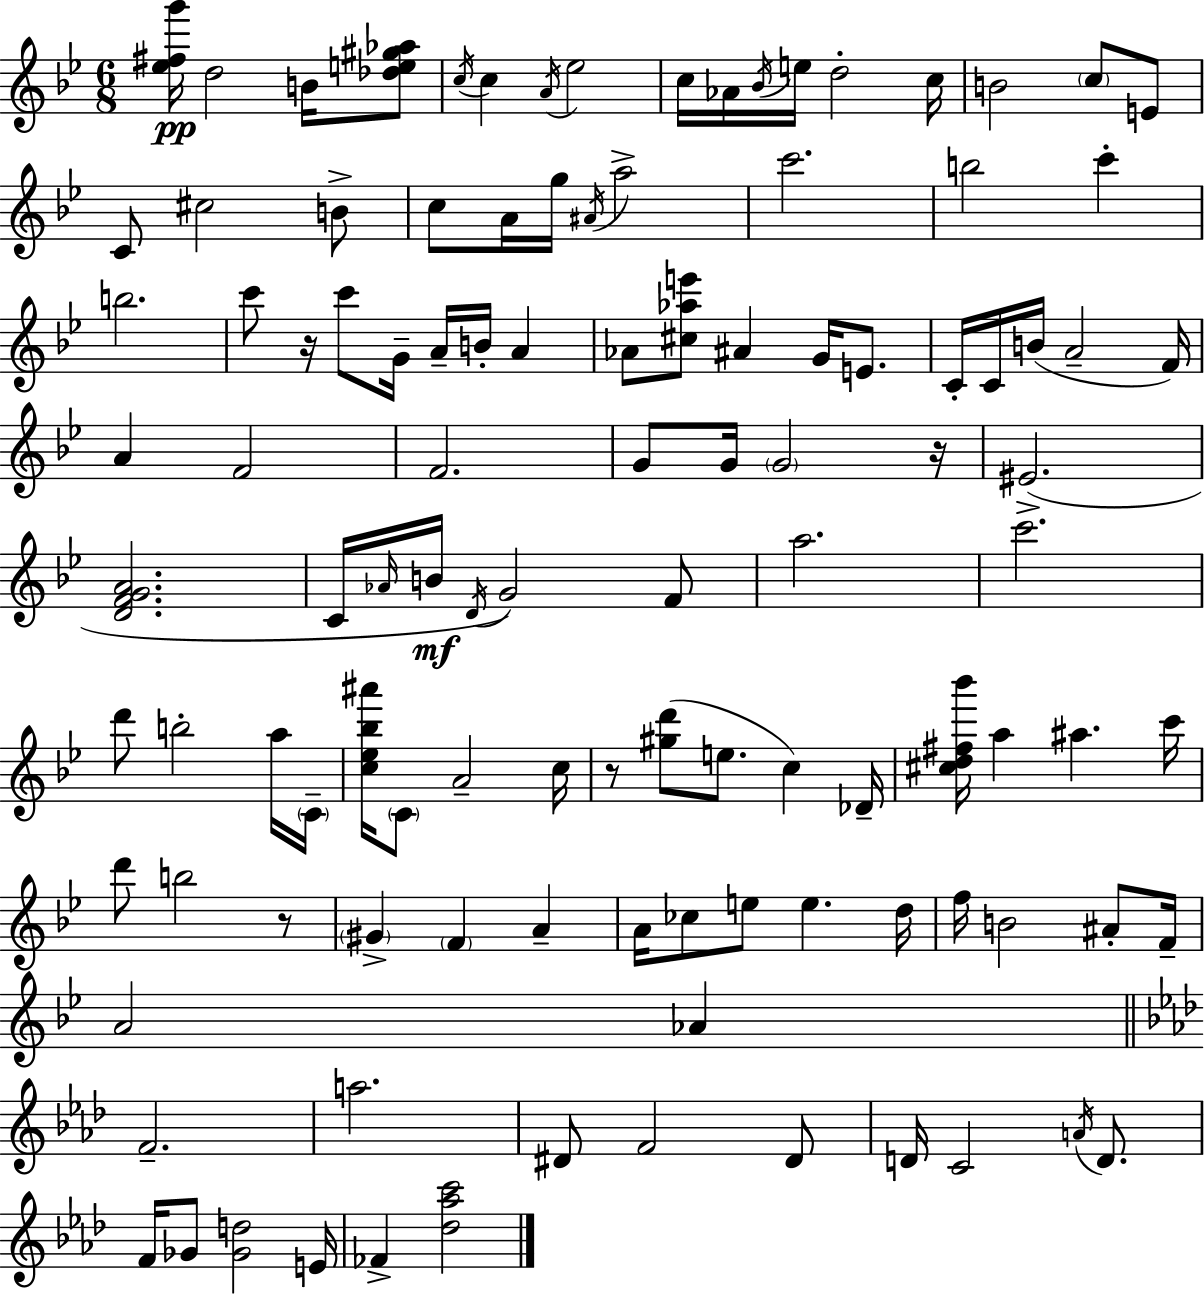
X:1
T:
M:6/8
L:1/8
K:Bb
!pp![e^fg']/2 d4 =B/2 [_d=e^g_a] | {/c/2} c2 {/A/2} e4 | c/2 _A/2 {/B/2} =e/2 .d4 c/2 | =B4 c =E |
C ^c4 !accent!=B | c A/2 g/2 {/^A/2} !accent!=a4 | c'6 | =b4 .c'2 |
=b6 | c' z/2 c' !tenuto!G/2 !tenuto!A/2 .=B/2 A2 | _A [^c_a=e'] ^A2 G/2 =E3/2 | .C/2 C/2 (=B/2 !tenuto!A4 F/2) |
A2 F4 | F6 | G G/2 G4 z/2 | (!accent!^E6 |
[DFGA]6 | C/2 {_A/2} !mf!=B/2 {/D/2} G4) F | a6 | c'6 |
d' .=b4 a/2 !tenuto!C/2 | [ceb^a']/2 C !tenuto!=A4 c/2 | z ([^gd'] =e3/2 c2) !tenuto!_D/2 | [^cd^fb']/2 a2 ^a3 =c'/2 |
d' =b4 z | !accent!^G2 F2 !tenuto!A2 | A/2 _c =e =e3 d/2 | f/2 =B4 .^A !tenuto!F/2 |
A4 _A2 ||
K:Fm
!tenuto!F6 | =a6 | ^D F4 ^D | =D/2 C4 {/=A/2} =D3/2 |
F/2 _G [_G=d]4 =E/2 | !accent!_F2 [dac']4 |]